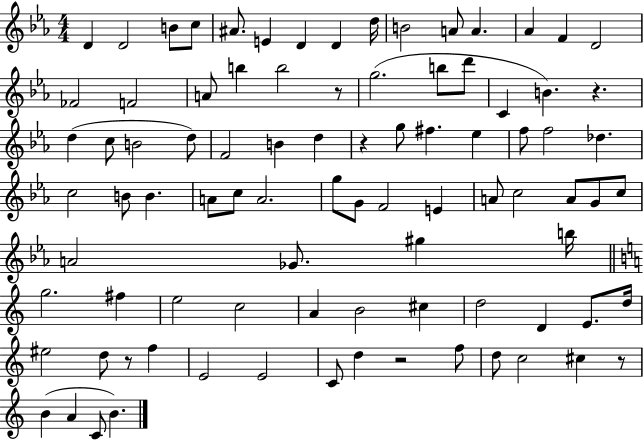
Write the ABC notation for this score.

X:1
T:
M:4/4
L:1/8
K:Eb
D2 D4 =B c | ^A3/2 =E2 D2 D2 d/2 | =B4 =A =A3 | A2 F2 D4 |
_F4 =F4 | =A =b2 =b4 z | (g6 =b d' | C2 =B3) z3 |
(d2 c =B4 d) | F4 =B2 d2 | z2 g ^f3 e2 | f f4 _d3 |
c4 =B =B3 | =A c =A6 | g G F4 =E2 | =A c4 =A G c |
=A4 _G3/2 ^g2 =b/2 ||
K:Am
g6 ^f2 | e4 c4 | A2 B4 ^c2 | d4 D2 E3/2 d/2 |
^e4 d z f2 | E4 E4 | C d2 z4 f | d c4 ^c2 z |
(B2 A2 C B3) |]